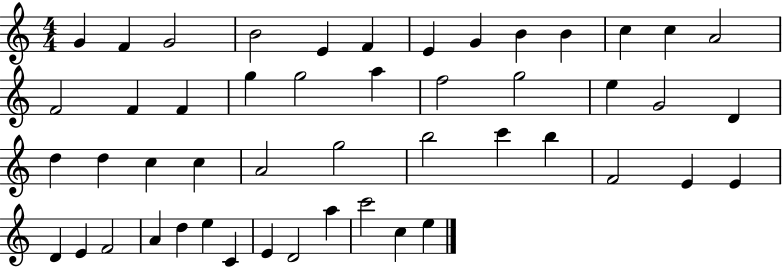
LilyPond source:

{
  \clef treble
  \numericTimeSignature
  \time 4/4
  \key c \major
  g'4 f'4 g'2 | b'2 e'4 f'4 | e'4 g'4 b'4 b'4 | c''4 c''4 a'2 | \break f'2 f'4 f'4 | g''4 g''2 a''4 | f''2 g''2 | e''4 g'2 d'4 | \break d''4 d''4 c''4 c''4 | a'2 g''2 | b''2 c'''4 b''4 | f'2 e'4 e'4 | \break d'4 e'4 f'2 | a'4 d''4 e''4 c'4 | e'4 d'2 a''4 | c'''2 c''4 e''4 | \break \bar "|."
}